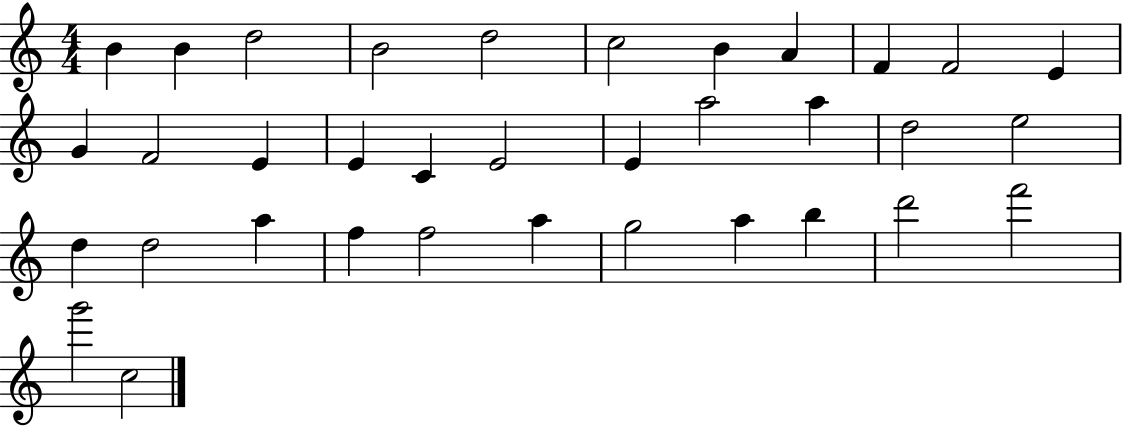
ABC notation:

X:1
T:
M:4/4
L:1/8
K:C
B2 B2 d4 | B4 d4 | c4 B2 A2 | F2 F4 E2 |
G2 F4 E2 | E2 C2 E4 | E2 a4 a2 | d4 e4 |
d2 d4 a2 | f2 f4 a2 | g4 a2 b2 | d'4 f'4 |
g'4 c4 |]